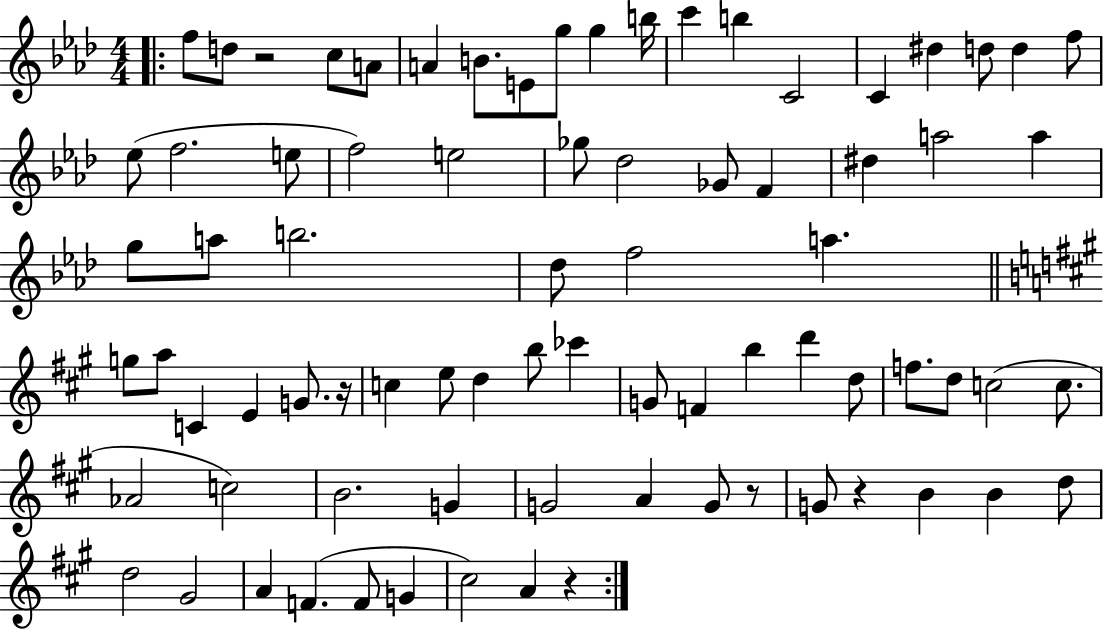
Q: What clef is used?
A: treble